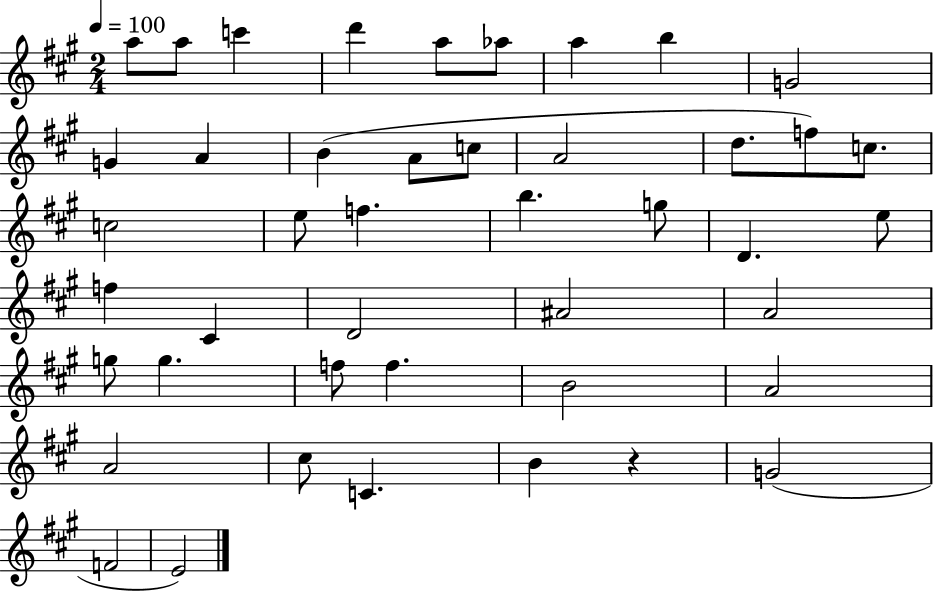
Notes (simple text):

A5/e A5/e C6/q D6/q A5/e Ab5/e A5/q B5/q G4/h G4/q A4/q B4/q A4/e C5/e A4/h D5/e. F5/e C5/e. C5/h E5/e F5/q. B5/q. G5/e D4/q. E5/e F5/q C#4/q D4/h A#4/h A4/h G5/e G5/q. F5/e F5/q. B4/h A4/h A4/h C#5/e C4/q. B4/q R/q G4/h F4/h E4/h